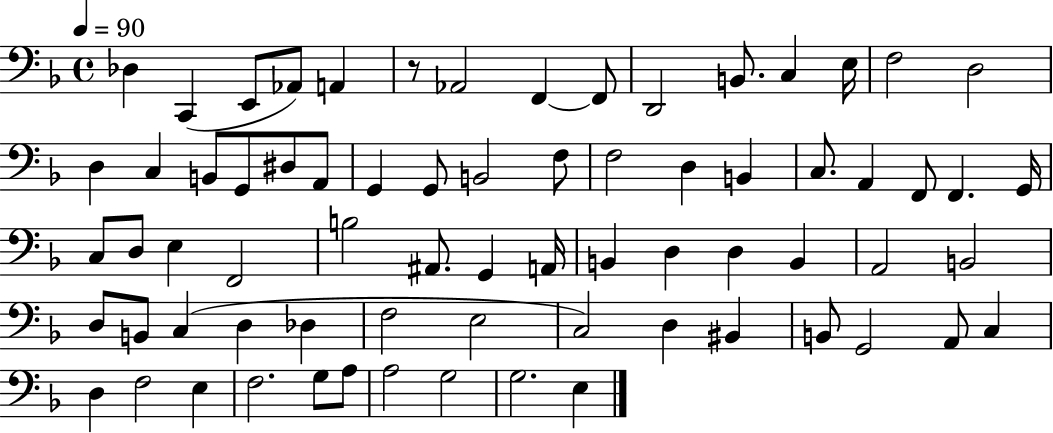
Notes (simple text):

Db3/q C2/q E2/e Ab2/e A2/q R/e Ab2/h F2/q F2/e D2/h B2/e. C3/q E3/s F3/h D3/h D3/q C3/q B2/e G2/e D#3/e A2/e G2/q G2/e B2/h F3/e F3/h D3/q B2/q C3/e. A2/q F2/e F2/q. G2/s C3/e D3/e E3/q F2/h B3/h A#2/e. G2/q A2/s B2/q D3/q D3/q B2/q A2/h B2/h D3/e B2/e C3/q D3/q Db3/q F3/h E3/h C3/h D3/q B#2/q B2/e G2/h A2/e C3/q D3/q F3/h E3/q F3/h. G3/e A3/e A3/h G3/h G3/h. E3/q